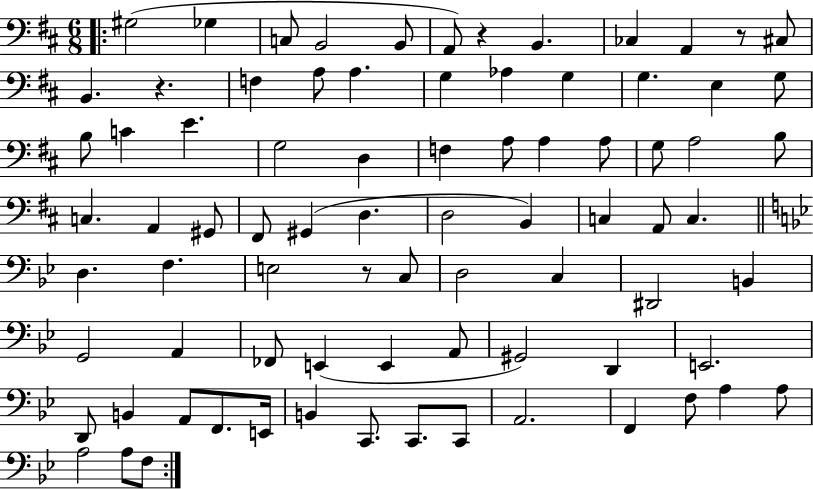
{
  \clef bass
  \numericTimeSignature
  \time 6/8
  \key d \major
  \repeat volta 2 { \bar ".|:" gis2( ges4 | c8 b,2 b,8 | a,8) r4 b,4. | ces4 a,4 r8 cis8 | \break b,4. r4. | f4 a8 a4. | g4 aes4 g4 | g4. e4 g8 | \break b8 c'4 e'4. | g2 d4 | f4 a8 a4 a8 | g8 a2 b8 | \break c4. a,4 gis,8 | fis,8 gis,4( d4. | d2 b,4) | c4 a,8 c4. | \break \bar "||" \break \key g \minor d4. f4. | e2 r8 c8 | d2 c4 | dis,2 b,4 | \break g,2 a,4 | fes,8 e,4( e,4 a,8 | gis,2) d,4 | e,2. | \break d,8 b,4 a,8 f,8. e,16 | b,4 c,8. c,8. c,8 | a,2. | f,4 f8 a4 a8 | \break a2 a8 f8 | }
}